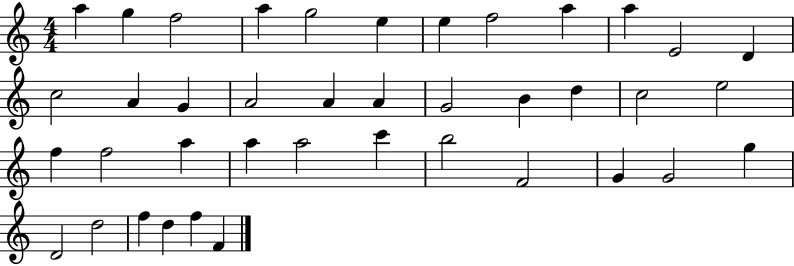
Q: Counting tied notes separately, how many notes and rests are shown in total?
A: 40